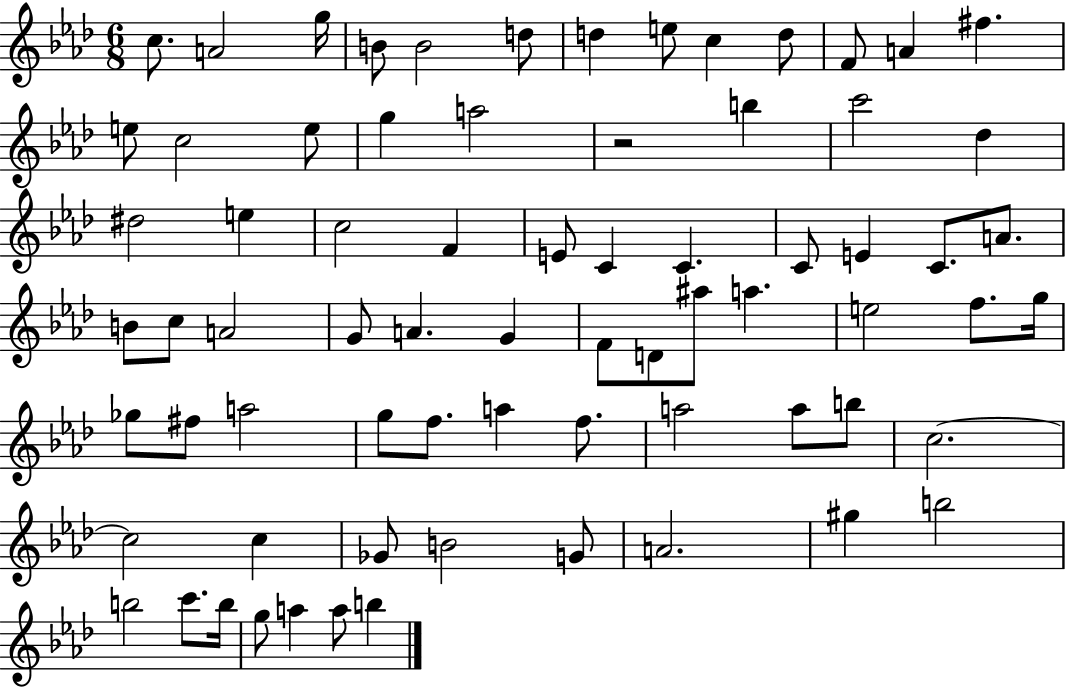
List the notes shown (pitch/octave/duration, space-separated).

C5/e. A4/h G5/s B4/e B4/h D5/e D5/q E5/e C5/q D5/e F4/e A4/q F#5/q. E5/e C5/h E5/e G5/q A5/h R/h B5/q C6/h Db5/q D#5/h E5/q C5/h F4/q E4/e C4/q C4/q. C4/e E4/q C4/e. A4/e. B4/e C5/e A4/h G4/e A4/q. G4/q F4/e D4/e A#5/e A5/q. E5/h F5/e. G5/s Gb5/e F#5/e A5/h G5/e F5/e. A5/q F5/e. A5/h A5/e B5/e C5/h. C5/h C5/q Gb4/e B4/h G4/e A4/h. G#5/q B5/h B5/h C6/e. B5/s G5/e A5/q A5/e B5/q